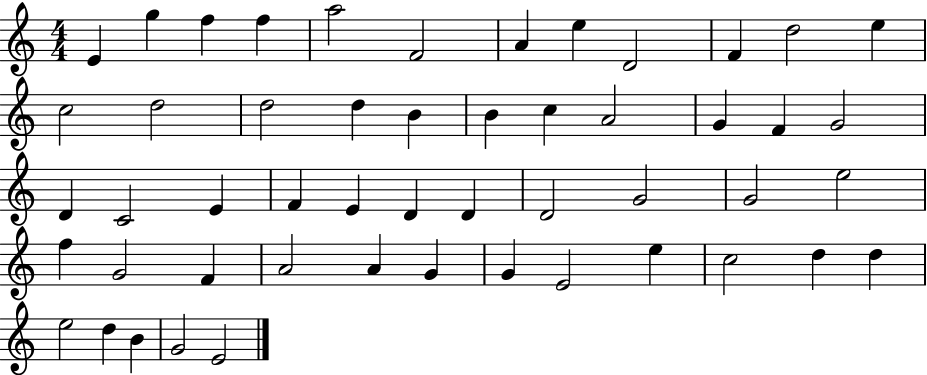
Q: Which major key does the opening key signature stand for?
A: C major